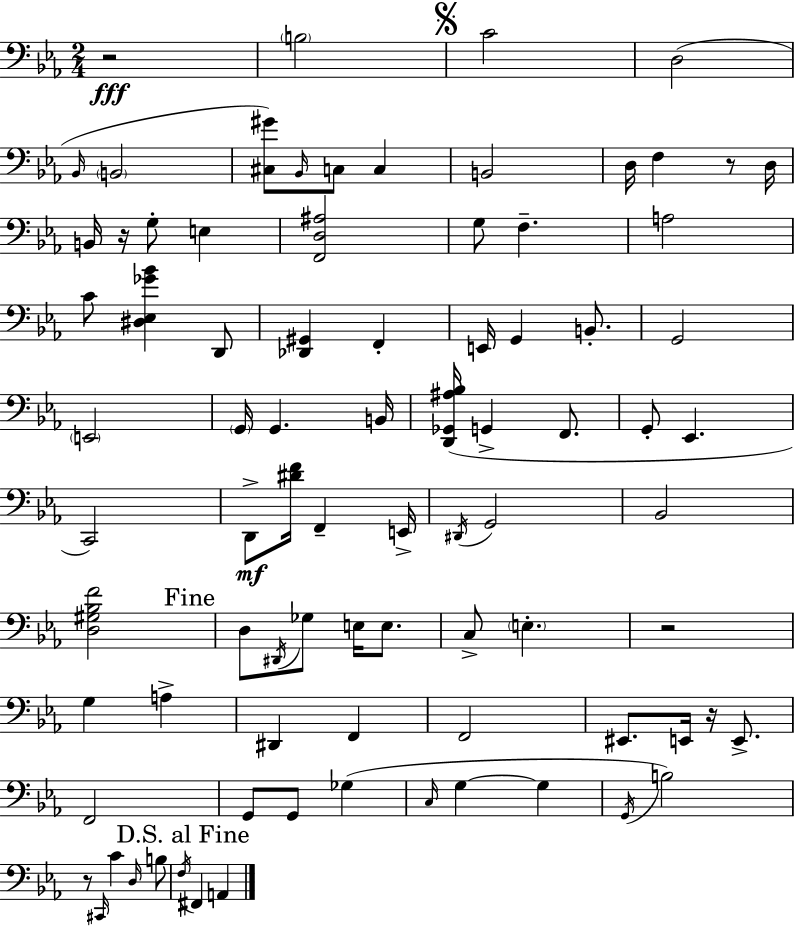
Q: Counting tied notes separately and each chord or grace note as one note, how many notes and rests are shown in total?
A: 84